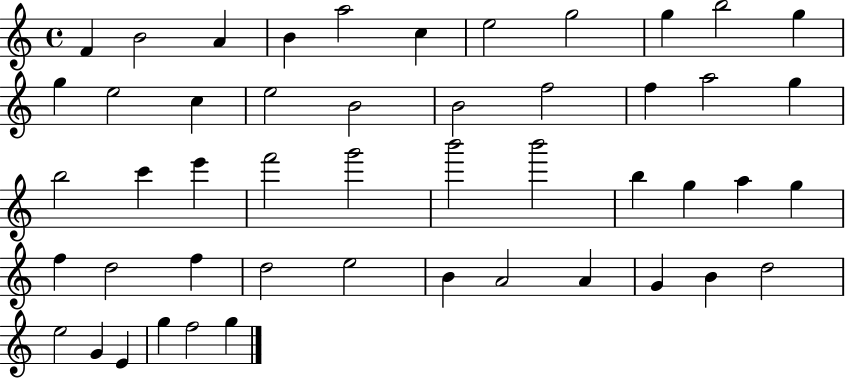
F4/q B4/h A4/q B4/q A5/h C5/q E5/h G5/h G5/q B5/h G5/q G5/q E5/h C5/q E5/h B4/h B4/h F5/h F5/q A5/h G5/q B5/h C6/q E6/q F6/h G6/h B6/h B6/h B5/q G5/q A5/q G5/q F5/q D5/h F5/q D5/h E5/h B4/q A4/h A4/q G4/q B4/q D5/h E5/h G4/q E4/q G5/q F5/h G5/q